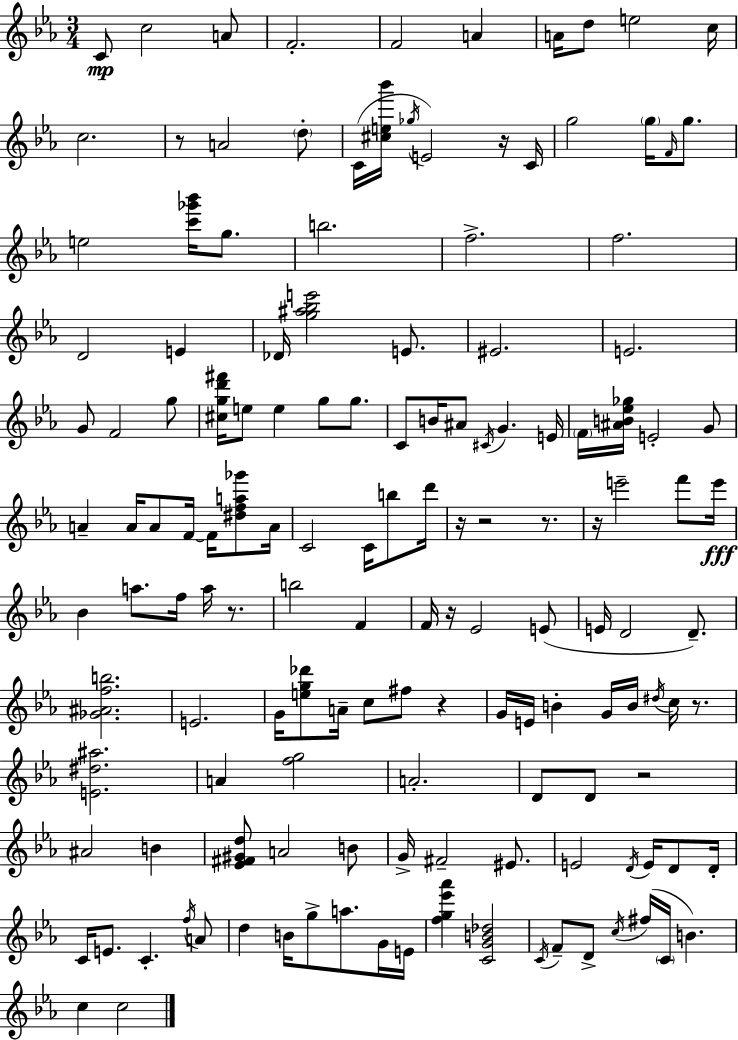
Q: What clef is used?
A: treble